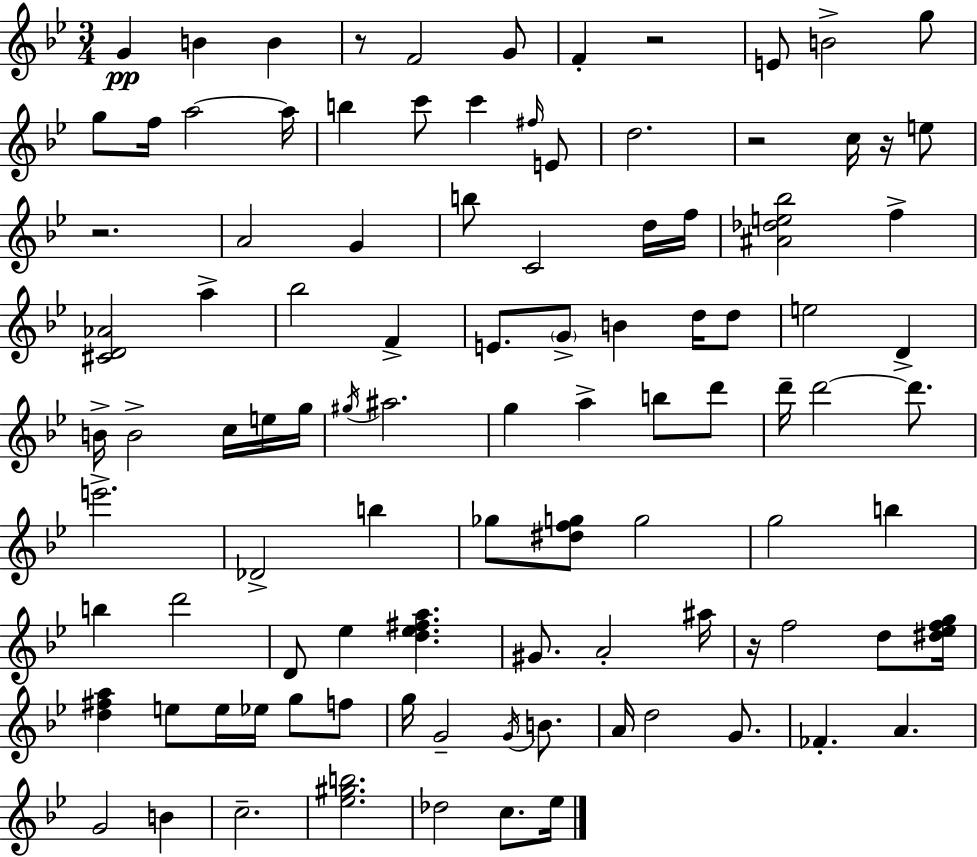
G4/q B4/q B4/q R/e F4/h G4/e F4/q R/h E4/e B4/h G5/e G5/e F5/s A5/h A5/s B5/q C6/e C6/q {F#5/s} E4/e D5/h. R/h C5/s R/s E5/e R/h. A4/h G4/q B5/e C4/h D5/s F5/s [A#4,Db5,E5,Bb5]/h F5/q [C#4,D4,Ab4]/h A5/q Bb5/h F4/q E4/e. G4/e B4/q D5/s D5/e E5/h D4/q B4/s B4/h C5/s E5/s G5/s {G#5/s} A#5/h. G5/q A5/q B5/e D6/e D6/s D6/h D6/e. E6/h. Db4/h B5/q Gb5/e [D#5,F5,G5]/e G5/h G5/h B5/q B5/q D6/h D4/e Eb5/q [D5,Eb5,F#5,A5]/q. G#4/e. A4/h A#5/s R/s F5/h D5/e [D#5,Eb5,F5,G5]/s [D5,F#5,A5]/q E5/e E5/s Eb5/s G5/e F5/e G5/s G4/h {G4/s} B4/e. A4/s D5/h G4/e. Fb4/q. A4/q. G4/h B4/q C5/h. [Eb5,G#5,B5]/h. Db5/h C5/e. Eb5/s